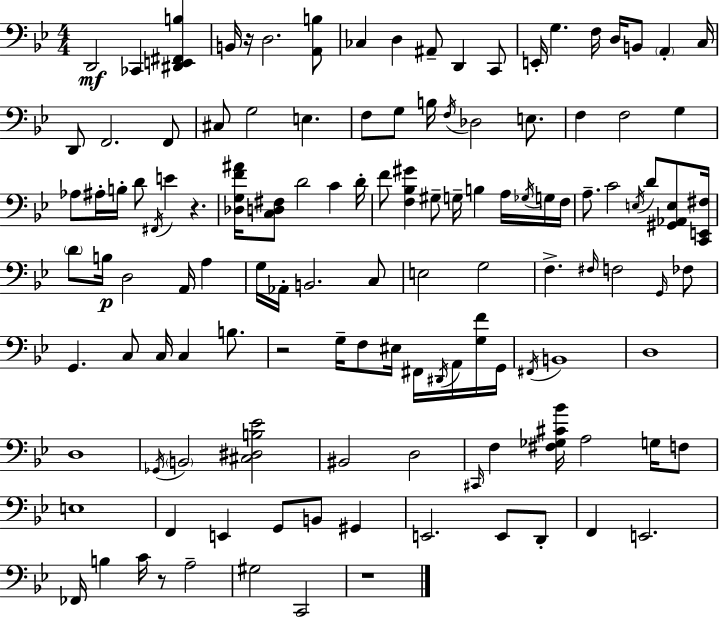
{
  \clef bass
  \numericTimeSignature
  \time 4/4
  \key g \minor
  d,2\mf ces,4 <dis, e, fis, b>4 | b,16 r16 d2. <a, b>8 | ces4 d4 ais,8-- d,4 c,8 | e,16-. g4. f16 d16 b,8 \parenthesize a,4-. c16 | \break d,8 f,2. f,8 | cis8 g2 e4. | f8 g8 b16 \acciaccatura { f16 } des2 e8. | f4 f2 g4 | \break aes8 ais16-. b16-. d'8 \acciaccatura { fis,16 } e'4 r4. | <des g f' ais'>16 <c d fis>8 d'2 c'4 d'16-. | f'8 <f bes gis'>4 gis8-- g16-- b4 a16 \acciaccatura { ges16 } g16 f16 | a8.-- c'2 \acciaccatura { e16 } d'8 <gis, aes, e>8 <c, e, fis>16 | \break \parenthesize d'8 b16\p d2 a,16 a4 | g16 aes,16-. b,2. c8 | e2 g2 | f4.-> \grace { fis16 } f2 \grace { g,16 } fes8 | \break g,4. c8 c16 c4 b8. | r2 g16-- f8 eis16 fis,16 \acciaccatura { dis,16 } a,16 <g f'>16 g,16 | \acciaccatura { fis,16 } b,1 | d1 | \break d1 | \acciaccatura { ges,16 } \parenthesize b,2 <cis dis b ees'>2 | bis,2 d2 | \grace { cis,16 } f4 <fis ges cis' bes'>16 a2 g16 f8 | \break e1 | f,4 e,4 g,8 b,8 gis,4 | e,2. e,8 d,8-. | f,4 e,2. | \break fes,16 b4 c'16 r8 a2-- | gis2 c,2 | r1 | \bar "|."
}